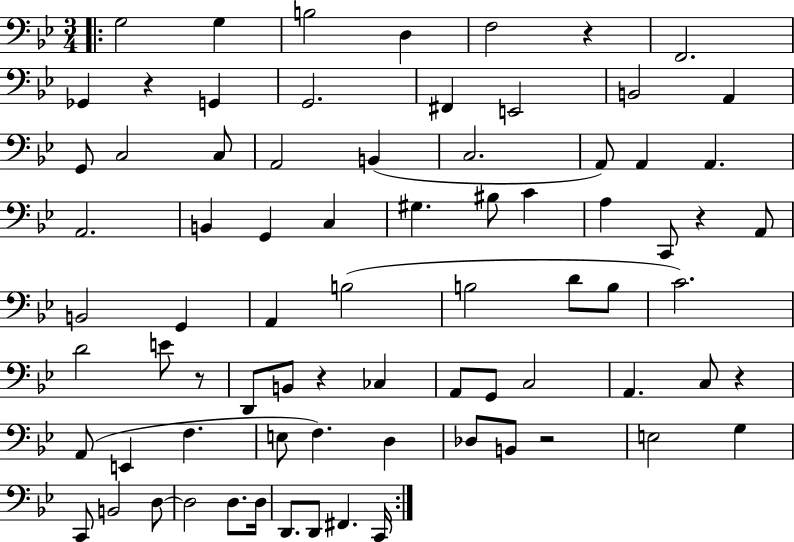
{
  \clef bass
  \numericTimeSignature
  \time 3/4
  \key bes \major
  \repeat volta 2 { \bar ".|:" g2 g4 | b2 d4 | f2 r4 | f,2. | \break ges,4 r4 g,4 | g,2. | fis,4 e,2 | b,2 a,4 | \break g,8 c2 c8 | a,2 b,4( | c2. | a,8) a,4 a,4. | \break a,2. | b,4 g,4 c4 | gis4. bis8 c'4 | a4 c,8 r4 a,8 | \break b,2 g,4 | a,4 b2( | b2 d'8 b8 | c'2.) | \break d'2 e'8 r8 | d,8 b,8 r4 ces4 | a,8 g,8 c2 | a,4. c8 r4 | \break a,8( e,4 f4. | e8 f4.) d4 | des8 b,8 r2 | e2 g4 | \break c,8 b,2 d8~ | d2 d8. d16 | d,8. d,8 fis,4. c,16 | }
}